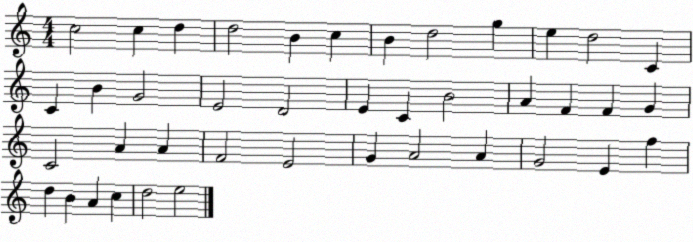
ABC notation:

X:1
T:
M:4/4
L:1/8
K:C
c4 c2 d2 | d4 B2 c2 | B2 d4 g2 | e2 d4 C2 |
C2 B2 G4 | E4 D4 | E2 C2 B4 | A2 F2 F2 G2 |
C4 A2 A2 | F4 E4 | G2 A4 A2 | G4 E2 f2 |
d2 B2 A2 c2 | d4 e4 |]